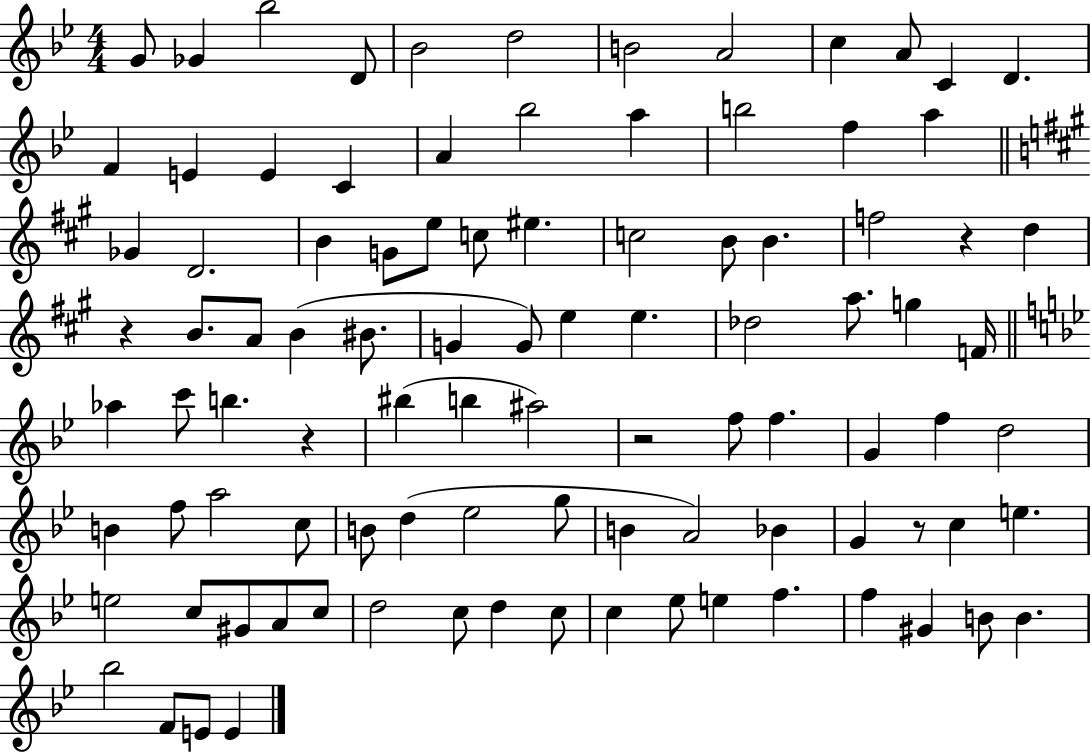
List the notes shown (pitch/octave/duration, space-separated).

G4/e Gb4/q Bb5/h D4/e Bb4/h D5/h B4/h A4/h C5/q A4/e C4/q D4/q. F4/q E4/q E4/q C4/q A4/q Bb5/h A5/q B5/h F5/q A5/q Gb4/q D4/h. B4/q G4/e E5/e C5/e E#5/q. C5/h B4/e B4/q. F5/h R/q D5/q R/q B4/e. A4/e B4/q B#4/e. G4/q G4/e E5/q E5/q. Db5/h A5/e. G5/q F4/s Ab5/q C6/e B5/q. R/q B#5/q B5/q A#5/h R/h F5/e F5/q. G4/q F5/q D5/h B4/q F5/e A5/h C5/e B4/e D5/q Eb5/h G5/e B4/q A4/h Bb4/q G4/q R/e C5/q E5/q. E5/h C5/e G#4/e A4/e C5/e D5/h C5/e D5/q C5/e C5/q Eb5/e E5/q F5/q. F5/q G#4/q B4/e B4/q. Bb5/h F4/e E4/e E4/q